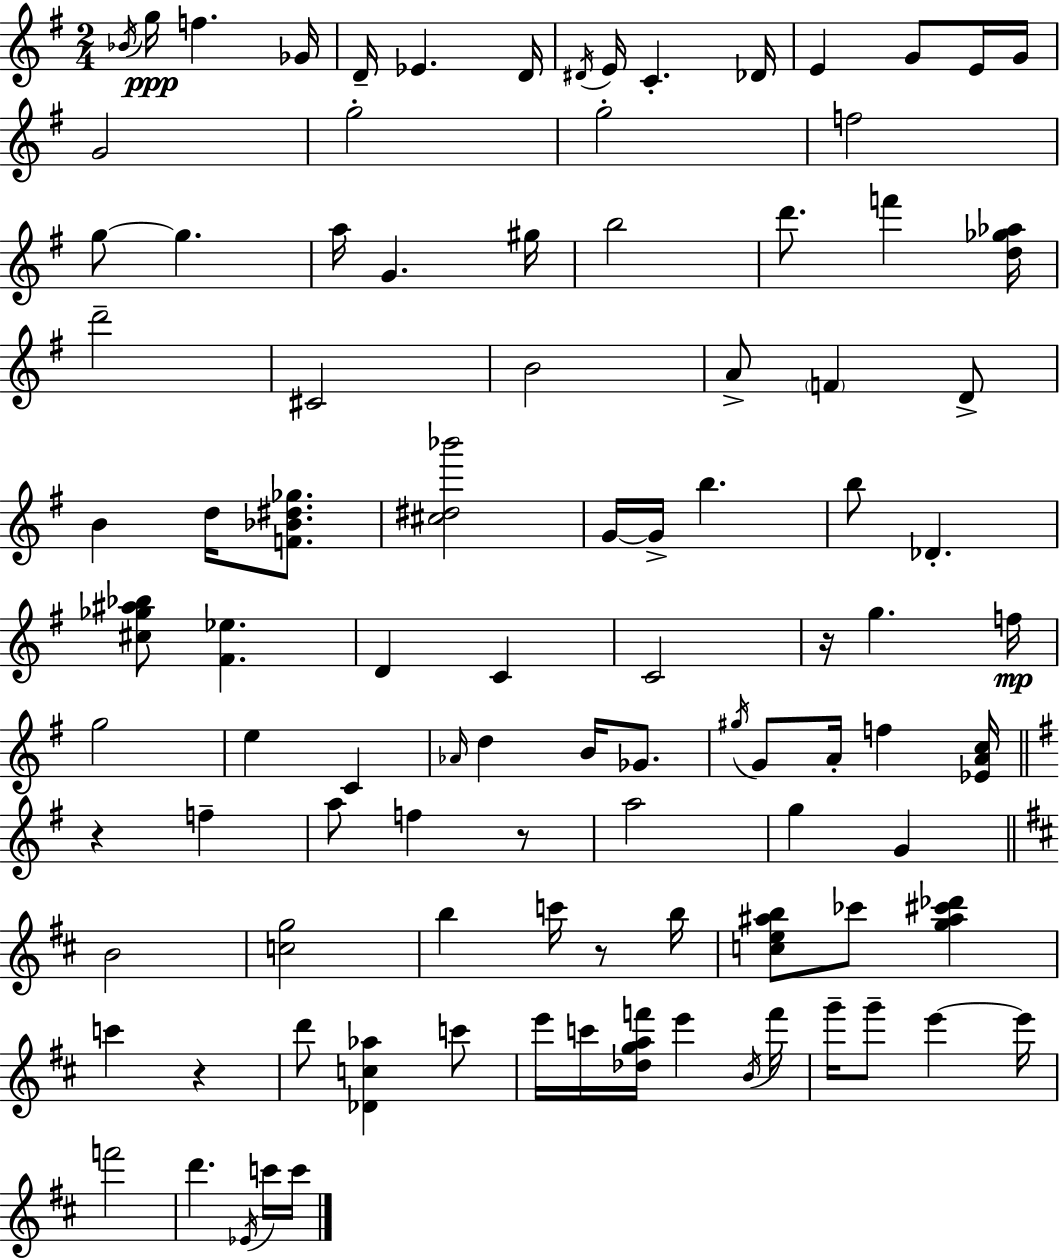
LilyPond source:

{
  \clef treble
  \numericTimeSignature
  \time 2/4
  \key g \major
  \acciaccatura { bes'16 }\ppp g''16 f''4. ges'16 | d'16-- ees'4. d'16 | \acciaccatura { dis'16 } e'16 c'4.-. des'16 | e'4 g'8 e'16 g'16 | \break g'2 | g''2-. | g''2-. | f''2 | \break g''8~ g''4. | a''16 g'4. gis''16 | b''2 | d'''8. f'''4 <d'' ges'' aes''>16 | \break d'''2-- | cis'2 | b'2 | a'8-> \parenthesize f'4 d'8-> | \break b'4 d''16 <f' bes' dis'' ges''>8. | <cis'' dis'' bes'''>2 | g'16~ g'16-> b''4. | b''8 des'4.-. | \break <cis'' ges'' ais'' bes''>8 <fis' ees''>4. | d'4 c'4 | c'2 | r16 g''4. f''16\mp | \break g''2 | e''4 c'4 | \grace { aes'16 } d''4 b'16 ges'8. | \acciaccatura { gis''16 } g'8 a'16-. f''4 <ees' a' c''>16 | \break \bar "||" \break \key g \major r4 f''4-- | a''8 f''4 r8 | a''2 | g''4 g'4 | \break \bar "||" \break \key d \major b'2 | <c'' g''>2 | b''4 c'''16 r8 b''16 | <c'' e'' ais'' b''>8 ces'''8 <g'' ais'' cis''' des'''>4 | \break c'''4 r4 | d'''8 <des' c'' aes''>4 c'''8 | e'''16 c'''16 <des'' g'' a'' f'''>16 e'''4 \acciaccatura { b'16 } f'''16 | g'''16-- g'''8-- e'''4~ e'''16 | \break f'''2 | d'''4. \acciaccatura { ees'16 } c'''16 c'''16 | \bar "|."
}